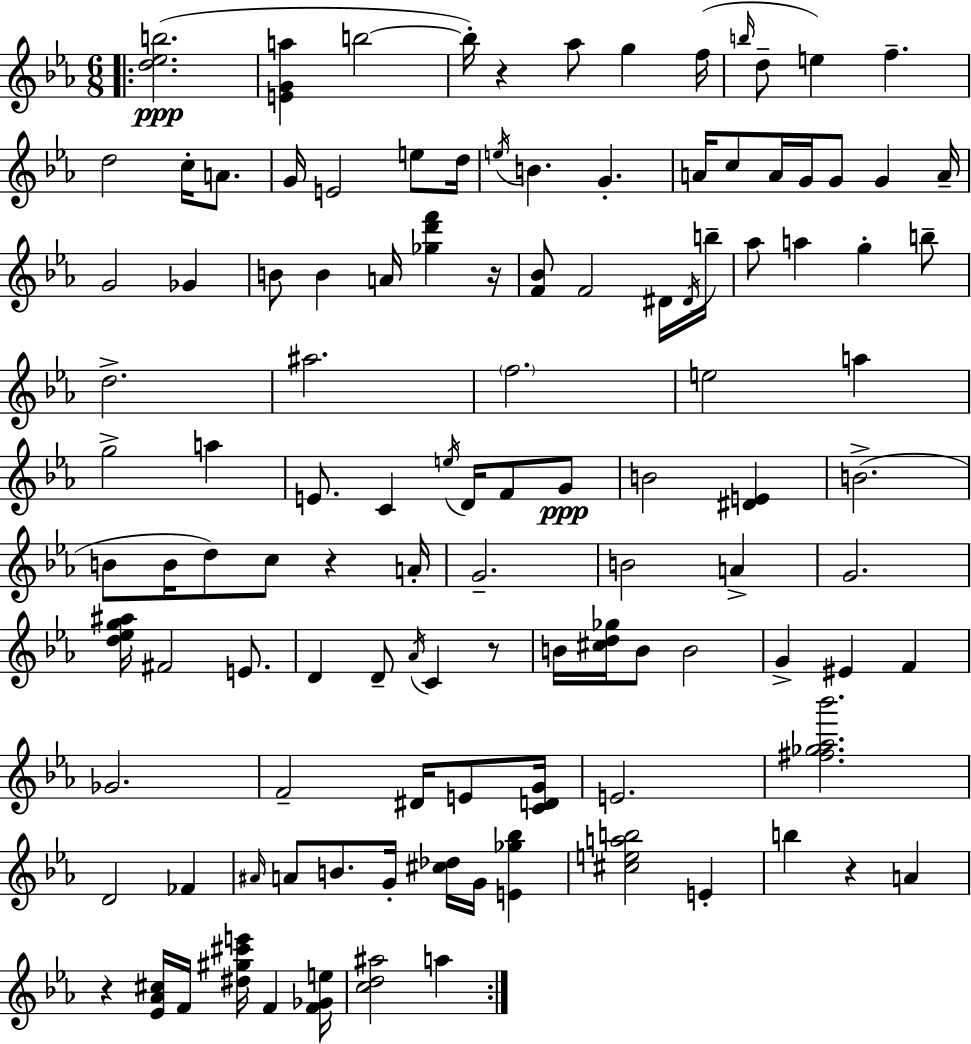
[D5,Eb5,B5]/h. [E4,G4,A5]/q B5/h B5/s R/q Ab5/e G5/q F5/s {B5/s} D5/e E5/q F5/q. D5/h C5/s A4/e. G4/s E4/h E5/e D5/s {E5/s} B4/q. G4/q. A4/s C5/e A4/s G4/s G4/e G4/q A4/s G4/h Gb4/q B4/e B4/q A4/s [Gb5,D6,F6]/q R/s [F4,Bb4]/e F4/h D#4/s {D#4/s} B5/s Ab5/e A5/q G5/q B5/e D5/h. A#5/h. F5/h. E5/h A5/q G5/h A5/q E4/e. C4/q {E5/s} D4/s F4/e G4/e B4/h [D#4,E4]/q B4/h. B4/e B4/s D5/e C5/e R/q A4/s G4/h. B4/h A4/q G4/h. [D5,Eb5,G5,A#5]/s F#4/h E4/e. D4/q D4/e {Ab4/s} C4/q R/e B4/s [C#5,D5,Gb5]/s B4/e B4/h G4/q E#4/q F4/q Gb4/h. F4/h D#4/s E4/e [C4,D4,G4]/s E4/h. [F#5,Gb5,Ab5,Bb6]/h. D4/h Fb4/q {A#4/s} A4/e B4/e. G4/s [C#5,Db5]/s G4/s [E4,Gb5,Bb5]/q [C#5,E5,A5,B5]/h E4/q B5/q R/q A4/q R/q [Eb4,Ab4,C#5]/s F4/s [D#5,G#5,C#6,E6]/s F4/q [F4,Gb4,E5]/s [C5,D5,A#5]/h A5/q